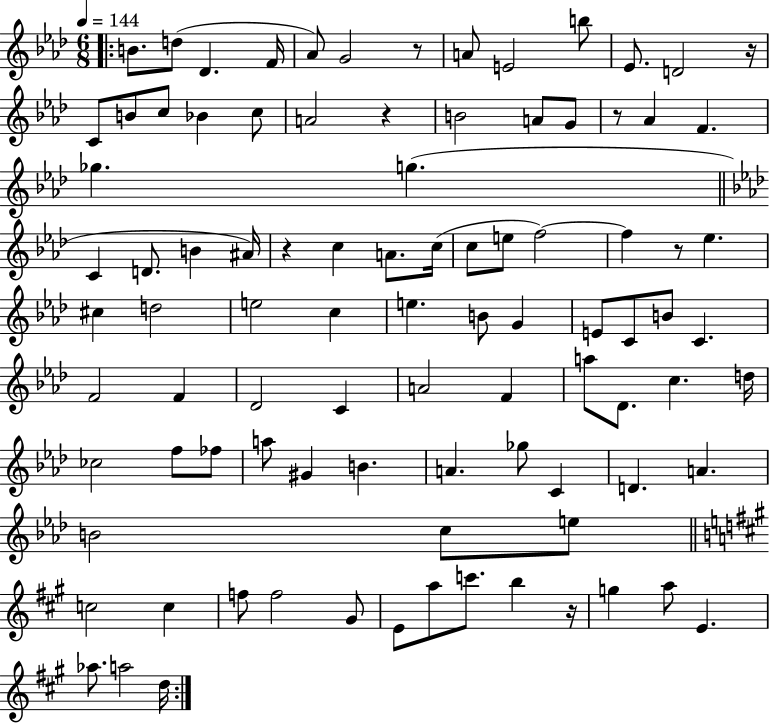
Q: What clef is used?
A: treble